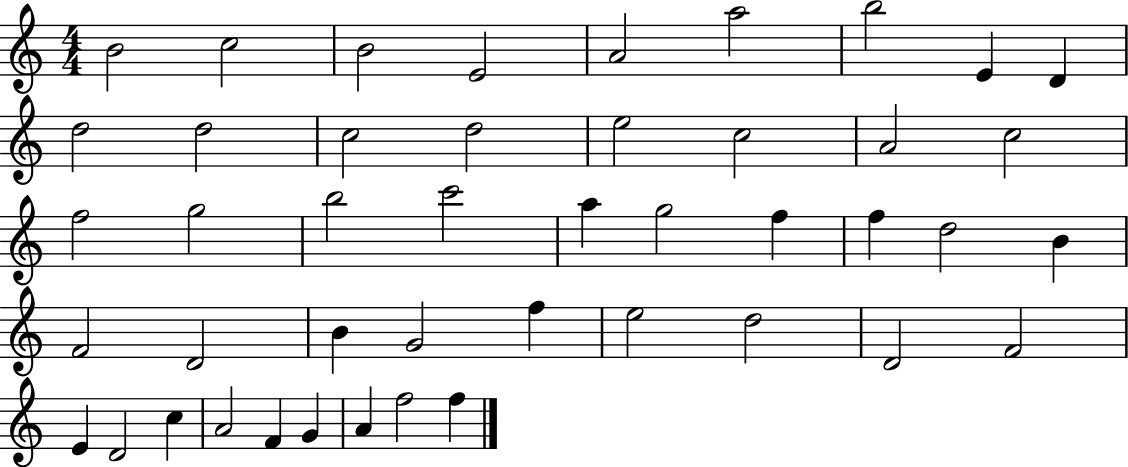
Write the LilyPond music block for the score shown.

{
  \clef treble
  \numericTimeSignature
  \time 4/4
  \key c \major
  b'2 c''2 | b'2 e'2 | a'2 a''2 | b''2 e'4 d'4 | \break d''2 d''2 | c''2 d''2 | e''2 c''2 | a'2 c''2 | \break f''2 g''2 | b''2 c'''2 | a''4 g''2 f''4 | f''4 d''2 b'4 | \break f'2 d'2 | b'4 g'2 f''4 | e''2 d''2 | d'2 f'2 | \break e'4 d'2 c''4 | a'2 f'4 g'4 | a'4 f''2 f''4 | \bar "|."
}